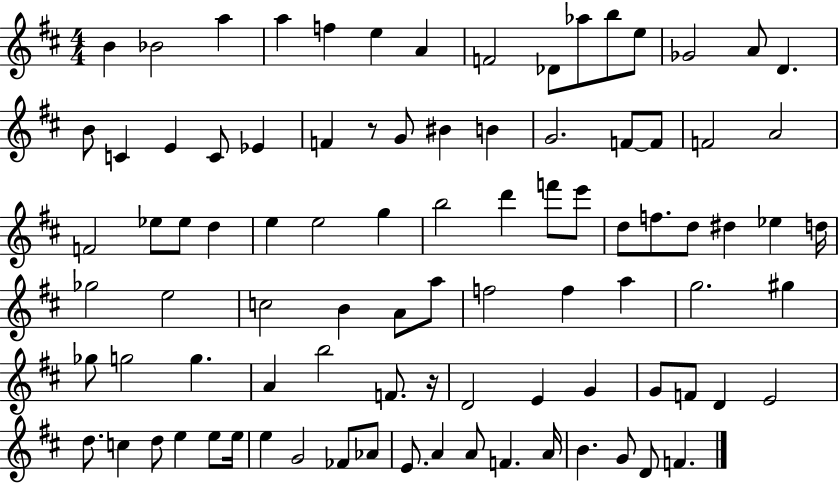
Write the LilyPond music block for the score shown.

{
  \clef treble
  \numericTimeSignature
  \time 4/4
  \key d \major
  b'4 bes'2 a''4 | a''4 f''4 e''4 a'4 | f'2 des'8 aes''8 b''8 e''8 | ges'2 a'8 d'4. | \break b'8 c'4 e'4 c'8 ees'4 | f'4 r8 g'8 bis'4 b'4 | g'2. f'8~ f'8 | f'2 a'2 | \break f'2 ees''8 ees''8 d''4 | e''4 e''2 g''4 | b''2 d'''4 f'''8 e'''8 | d''8 f''8. d''8 dis''4 ees''4 d''16 | \break ges''2 e''2 | c''2 b'4 a'8 a''8 | f''2 f''4 a''4 | g''2. gis''4 | \break ges''8 g''2 g''4. | a'4 b''2 f'8. r16 | d'2 e'4 g'4 | g'8 f'8 d'4 e'2 | \break d''8. c''4 d''8 e''4 e''8 e''16 | e''4 g'2 fes'8 aes'8 | e'8. a'4 a'8 f'4. a'16 | b'4. g'8 d'8 f'4. | \break \bar "|."
}